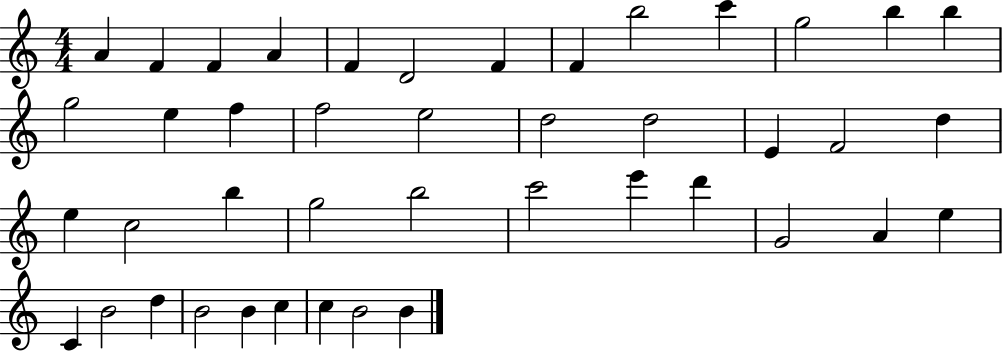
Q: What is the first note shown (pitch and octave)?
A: A4